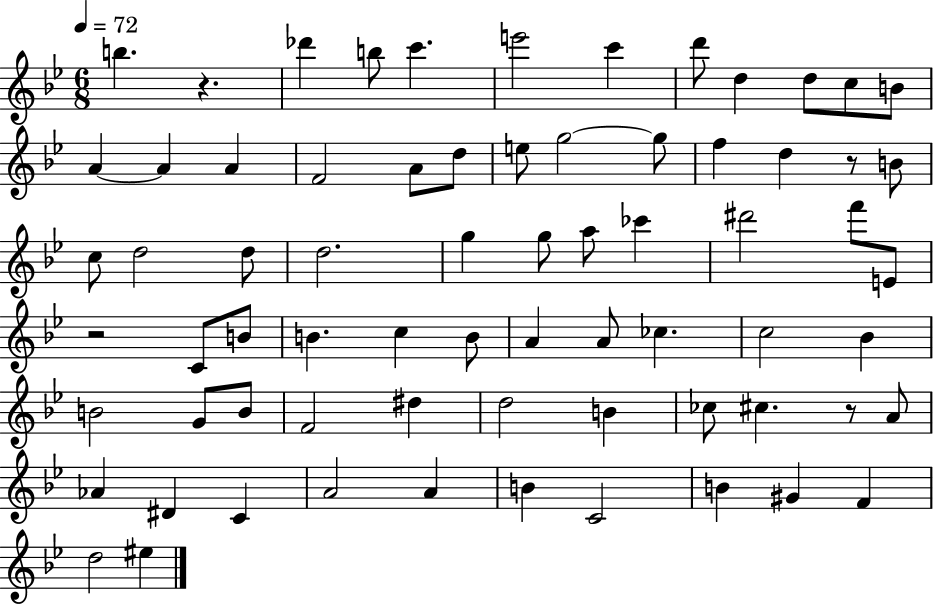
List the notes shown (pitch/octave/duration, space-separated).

B5/q. R/q. Db6/q B5/e C6/q. E6/h C6/q D6/e D5/q D5/e C5/e B4/e A4/q A4/q A4/q F4/h A4/e D5/e E5/e G5/h G5/e F5/q D5/q R/e B4/e C5/e D5/h D5/e D5/h. G5/q G5/e A5/e Cb6/q D#6/h F6/e E4/e R/h C4/e B4/e B4/q. C5/q B4/e A4/q A4/e Cb5/q. C5/h Bb4/q B4/h G4/e B4/e F4/h D#5/q D5/h B4/q Cb5/e C#5/q. R/e A4/e Ab4/q D#4/q C4/q A4/h A4/q B4/q C4/h B4/q G#4/q F4/q D5/h E#5/q